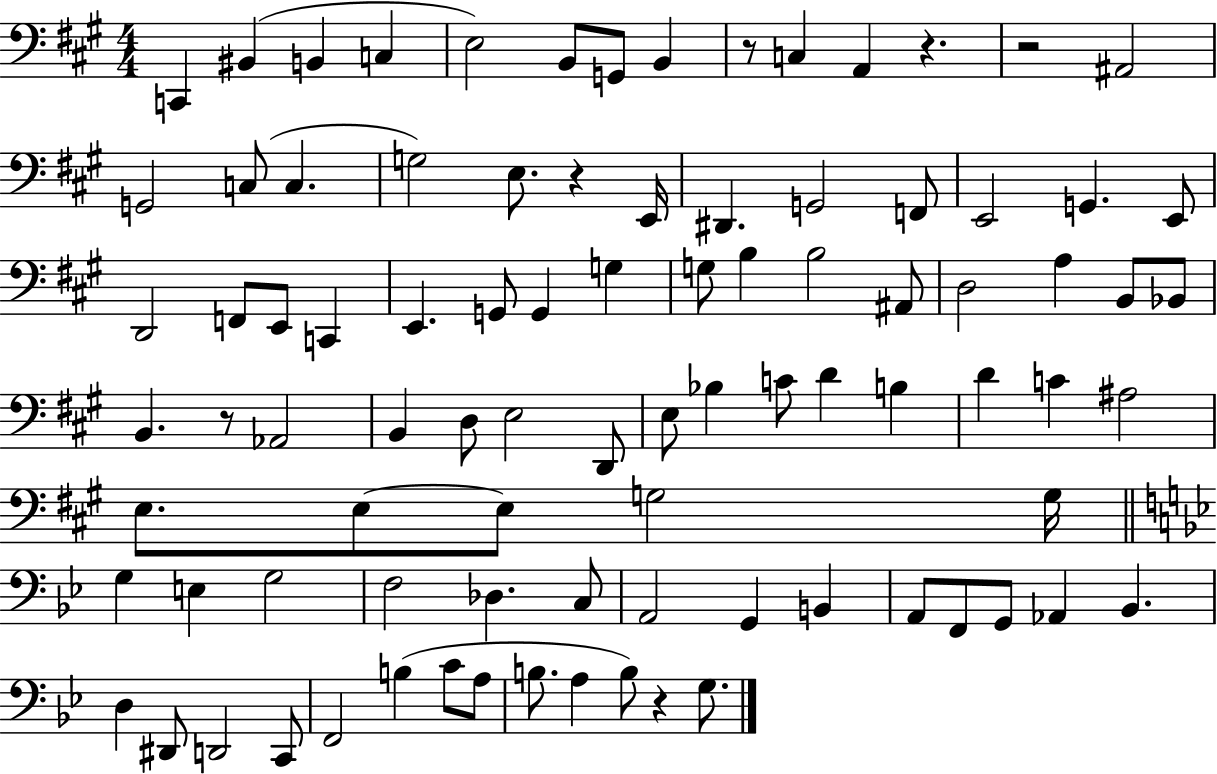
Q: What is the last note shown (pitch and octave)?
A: G3